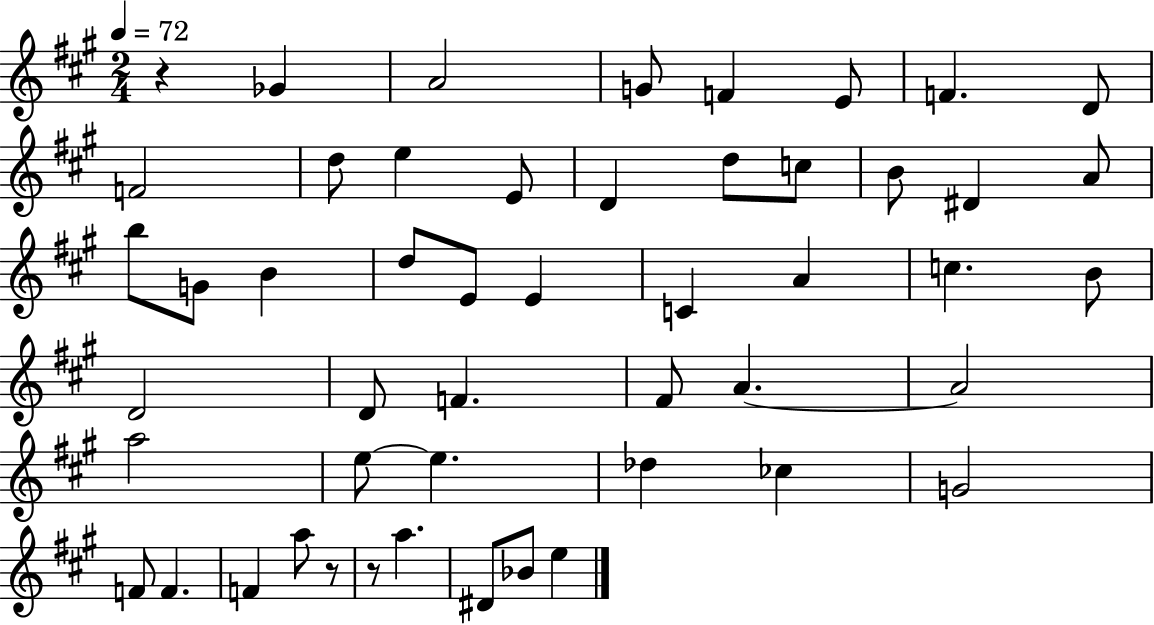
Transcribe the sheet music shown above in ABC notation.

X:1
T:
M:2/4
L:1/8
Q:1/4=72
K:A
z2 _G2 | A4 | =G =F2 E | =F3 D |
=F4 | d e2 E | D2 d =c | B ^D2 A |
b =G B2 | d E E2 | =C2 A2 | =c3 B |
D4 | D =F3 | F A3- | A4 |
a4 | e- e3 | _d2 _c2 | =G4 |
=F =F3 | =F2 a z | z a3 | ^D _B e2 |]